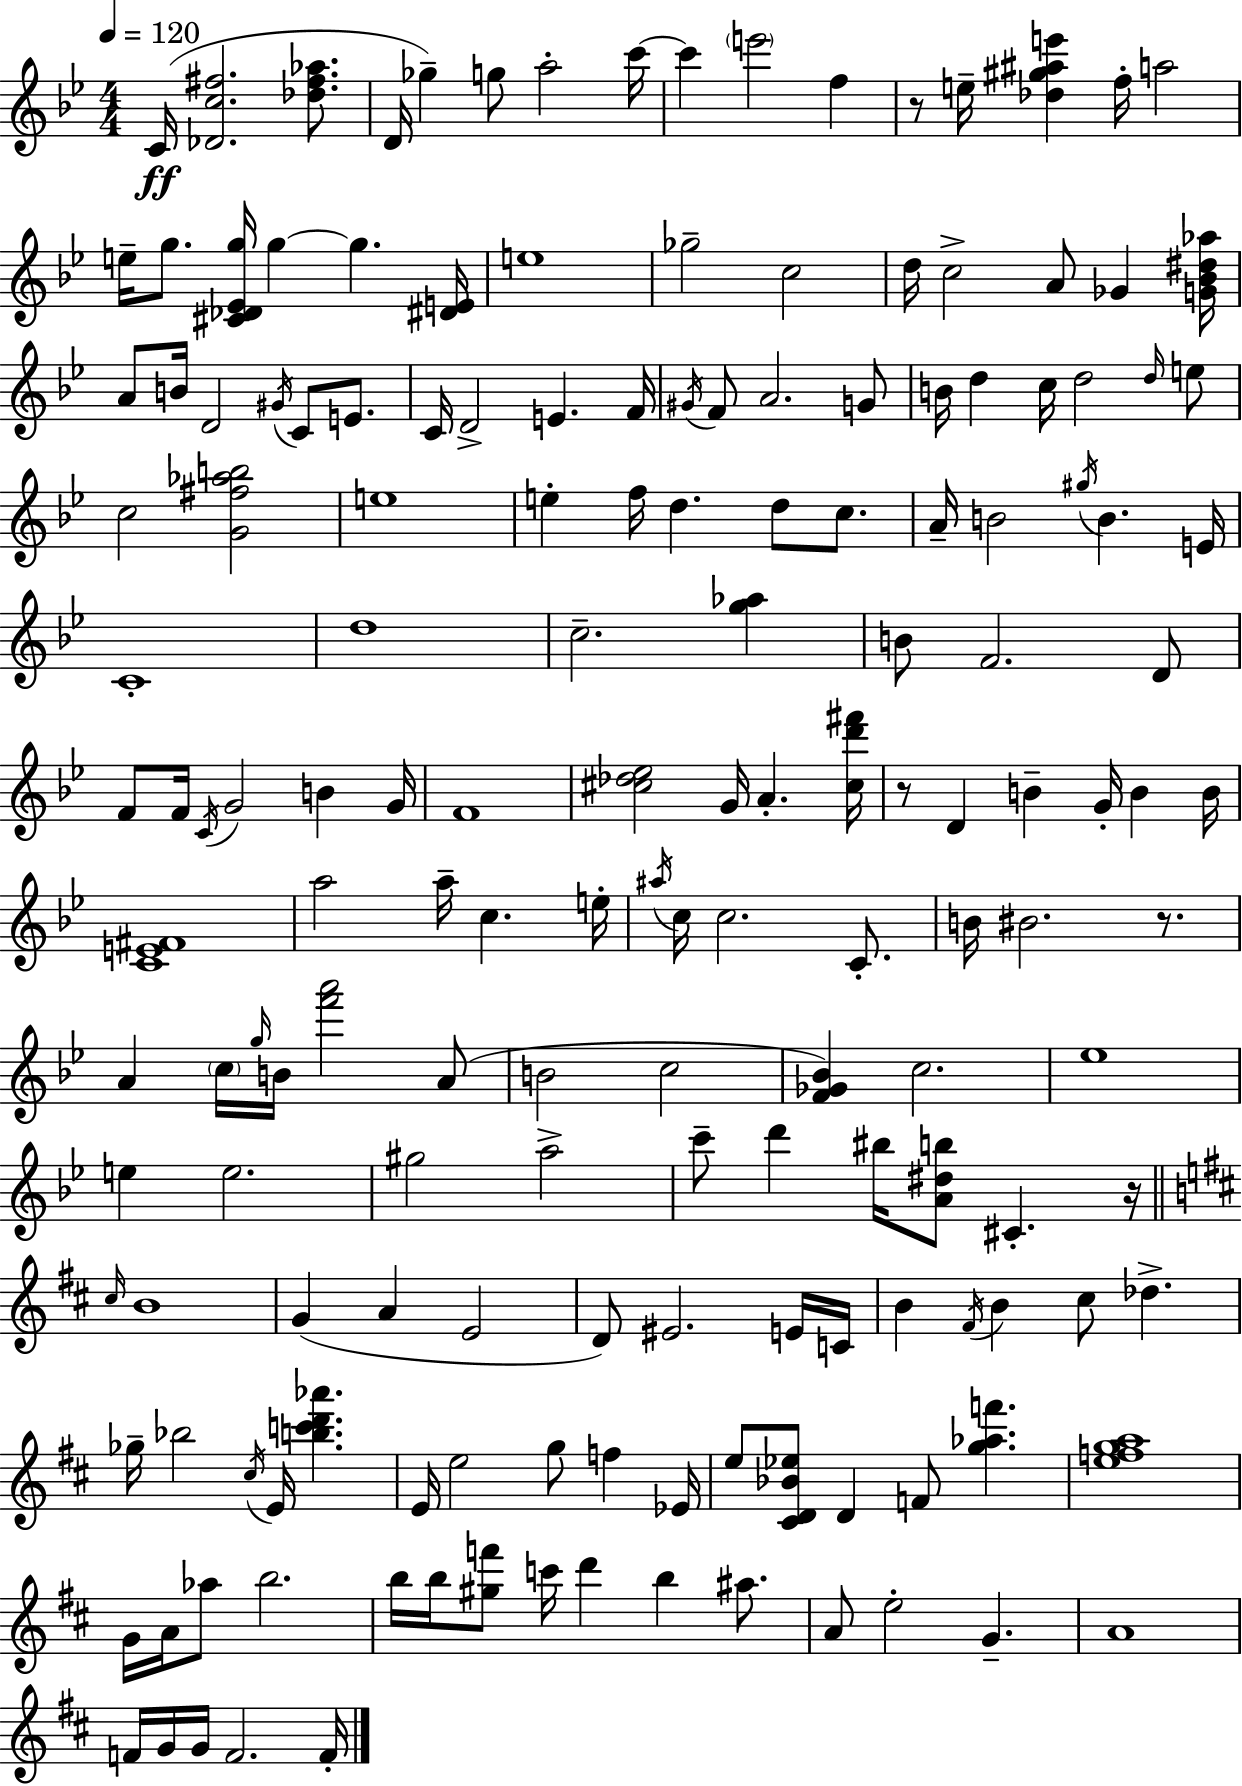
{
  \clef treble
  \numericTimeSignature
  \time 4/4
  \key bes \major
  \tempo 4 = 120
  c'16(\ff <des' c'' fis''>2. <des'' fis'' aes''>8. | d'16 ges''4--) g''8 a''2-. c'''16~ | c'''4 \parenthesize e'''2 f''4 | r8 e''16-- <des'' gis'' ais'' e'''>4 f''16-. a''2 | \break e''16-- g''8. <cis' des' ees' g''>16 g''4~ g''4. <dis' e'>16 | e''1 | ges''2-- c''2 | d''16 c''2-> a'8 ges'4 <g' bes' dis'' aes''>16 | \break a'8 b'16 d'2 \acciaccatura { gis'16 } c'8 e'8. | c'16 d'2-> e'4. f'16 | \acciaccatura { gis'16 } f'8 a'2. g'8 | b'16 d''4 c''16 d''2 \grace { d''16 } e''8 | \break c''2 <g' fis'' aes'' b''>2 | e''1 | e''4-. f''16 d''4. d''8 c''8. | a'16-- b'2 \acciaccatura { gis''16 } b'4. e'16 | \break c'1-. | d''1 | c''2.-- <g'' aes''>4 | b'8 f'2. d'8 | \break f'8 f'16 \acciaccatura { c'16 } g'2 b'4 g'16 | f'1 | <cis'' des'' ees''>2 g'16 a'4.-. <cis'' d''' fis'''>16 | r8 d'4 b'4-- g'16-. b'4 b'16 | \break <c' e' fis'>1 | a''2 a''16-- c''4. e''16-. | \acciaccatura { ais''16 } c''16 c''2. c'8.-. | b'16 bis'2. r8. | \break a'4 \parenthesize c''16 \grace { g''16 } b'16 <f''' a'''>2 a'8( | b'2 c''2 | <f' ges' bes'>4) c''2. | ees''1 | \break e''4 e''2. | gis''2 a''2-> | c'''8-- d'''4 bis''16 <a' dis'' b''>8 cis'4.-. r16 | \bar "||" \break \key d \major \grace { cis''16 } b'1 | g'4( a'4 e'2 | d'8) eis'2. e'16 c'16 | b'4 \acciaccatura { fis'16 } b'4 cis''8 des''4.-> | \break ges''16-- bes''2 \acciaccatura { cis''16 } e'16 <b'' c''' d''' aes'''>4. | e'16 e''2 g''8 f''4 ees'16 | e''8 <cis' d' bes' ees''>8 d'4 f'8 <g'' aes'' f'''>4. | <e'' f'' g'' a''>1 | \break g'16 a'16 aes''8 b''2. | b''16 b''16 <gis'' f'''>8 c'''16 d'''4 b''4 ais''8. | a'8 e''2-. g'4.-- | a'1 | \break f'16 g'16 g'16 f'2. f'16-. | \bar "|."
}